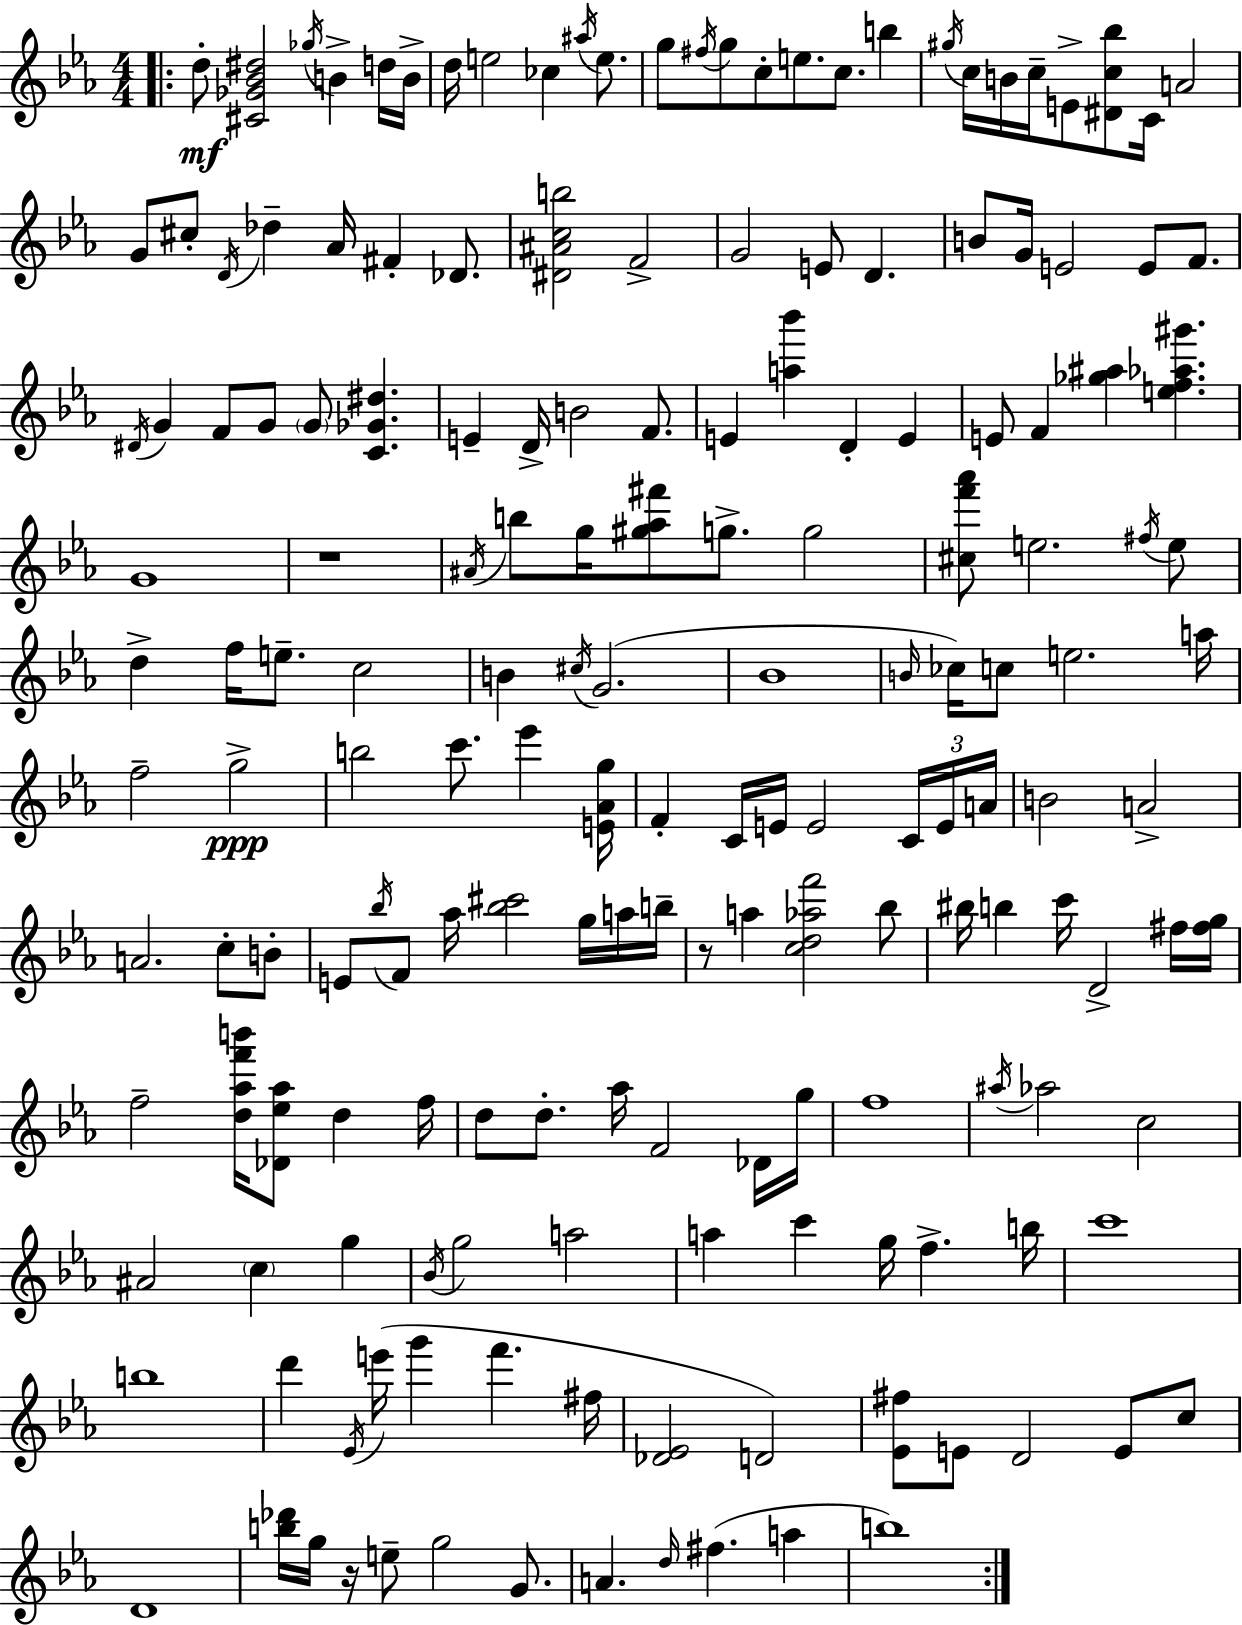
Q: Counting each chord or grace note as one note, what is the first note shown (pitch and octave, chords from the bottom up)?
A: D5